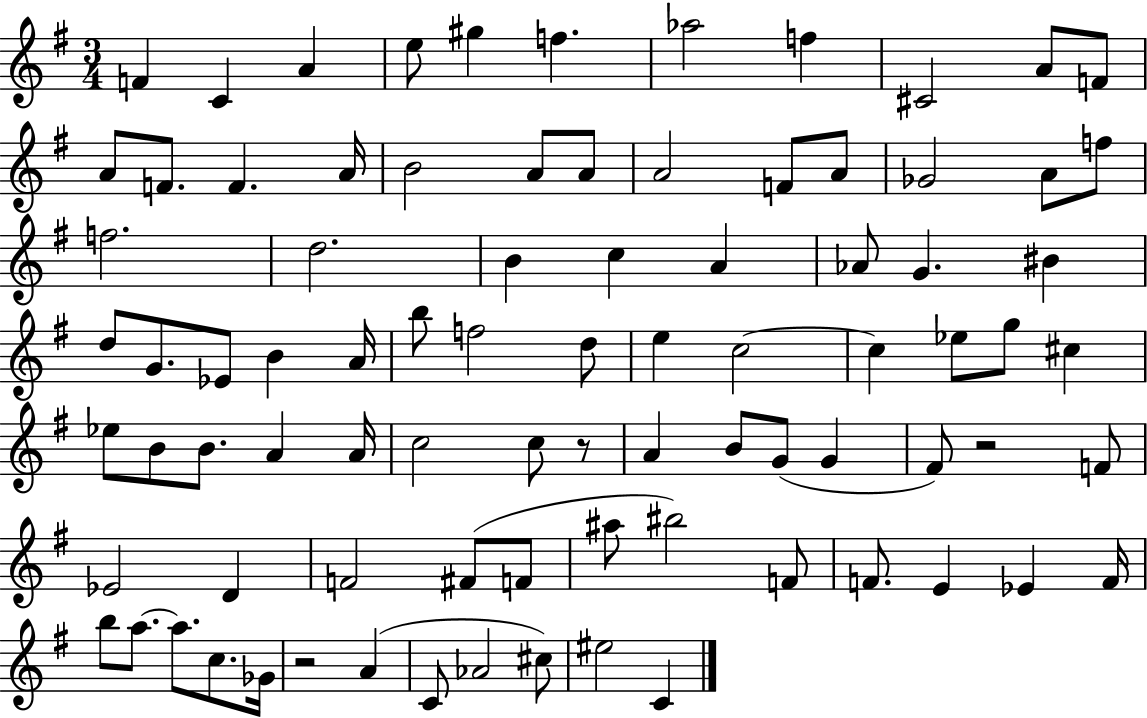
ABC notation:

X:1
T:
M:3/4
L:1/8
K:G
=F2 C2 A2 | e ^g2 =f3 | _a4 =f2 | ^C4 A =F |
A =F3/2 =F3 A/2 | B4 A A | A4 =F A | _G4 A =f |
=f6 | d6 | B2 c2 A2 | _A G3 ^B2 |
d G3/2 _E B2 A/2 | b =f4 d | e2 c4- | c2 _e g ^c2 |
_e B B3/2 A2 A/2 | c4 c z | A2 B (G G2 | F) z4 =F |
_E4 D2 | =F4 (^F =F | ^a ^b4) =F | =F3/2 E2 _E2 =F/2 |
b a3/2- a3/2 c3/2 _G/2 | z4 (A2 | C _A4 ^c) | ^e4 C2 |]